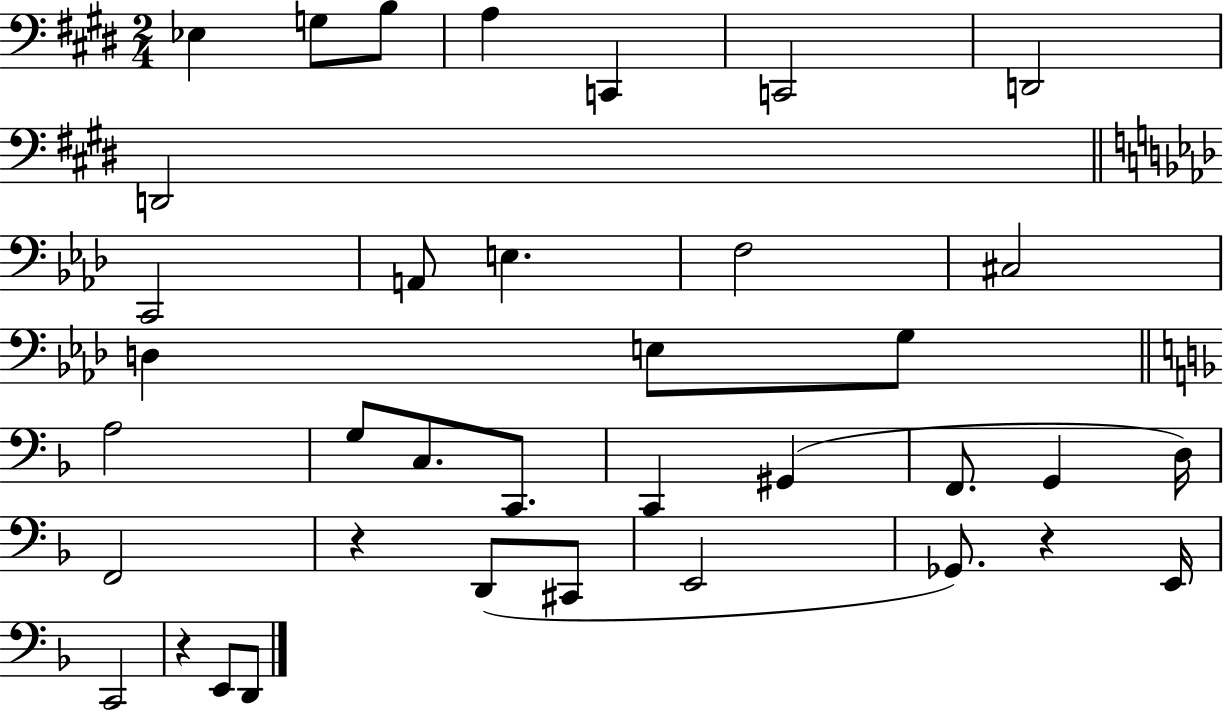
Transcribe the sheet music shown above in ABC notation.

X:1
T:
M:2/4
L:1/8
K:E clef=bass
_E,2 =G, B, | A,2 =C,,2 | =C,,4 | =D,,4 |
=D,,4 ||
K:Ab clef=bass
C,,4 | =A,, =E,3 | F,4 | ^C,4 |
=D,2 =E, G, ||
K:F clef=bass
A,4 | G, C,3/2 C,,3/2 | C,,2 (^G,,2 | F,,3/2 G,,2 D,/2) |
F,,4 | z2 (D,, ^C,, | E,,4 | _G,,3/2) z2 E,,/2 |
C,,4 | z2 E,, D,, |]